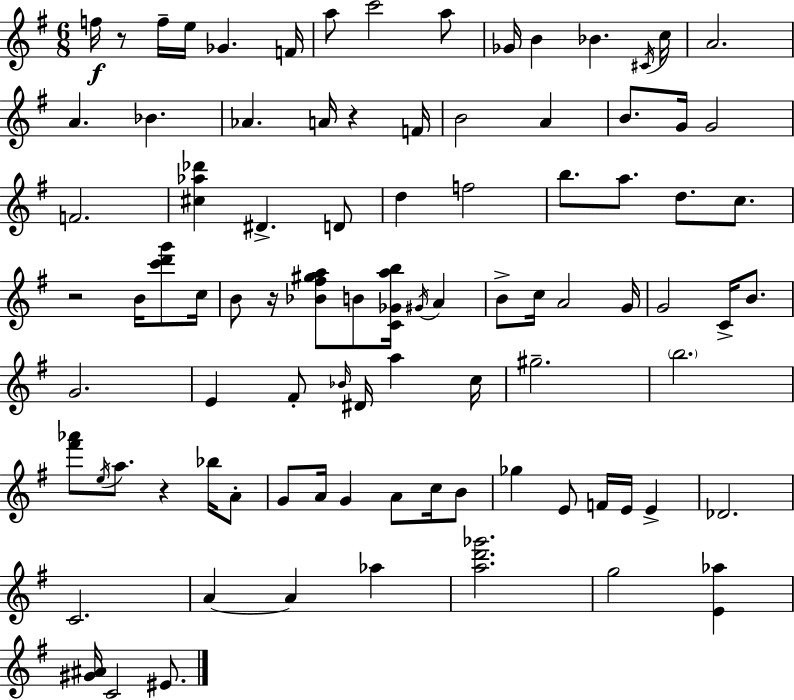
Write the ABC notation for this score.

X:1
T:
M:6/8
L:1/8
K:G
!f!=f/2 z !tenuto!=f/2 e/2 _G3 =F/2 | a c'4 a | _G/2 B2 _B3 {/^C/2} =c/2 | A6 |
A3 _B3 | _A3 =A/2 z2 =F/2 | B4 A2 | B3/2 G/2 G4 |
=F6 | [^c_a_d']2 !accent!^D3 =D | d2 =f4 | b3/2 a3/2 d3/2 c3/2 |
z4 B/2 [c'd'g'] c/2 | B z/2 [_Bf^ga] =B [C_Ga=b]/2 {/^G/2} A2 | !accent!B c/2 A4 G/2 | G4 !accent!C/2 B3/2 |
G6 | E2 .F {_B/2} ^D/2 a2 c/2 | !tenuto!^g6 | b6 |
[f'_a'] {/e/2} =a3/2 z2 _b/2 .=A | G A/2 G2 A c/2 B | _g2 E =F/2 E/2 !accent!E2 | _D6 |
C6 | A2- A2 _a2 | [ad'_g']6 | g4 [E_a]2 |
[^G^A]/2 C4 ^E3/2 |]